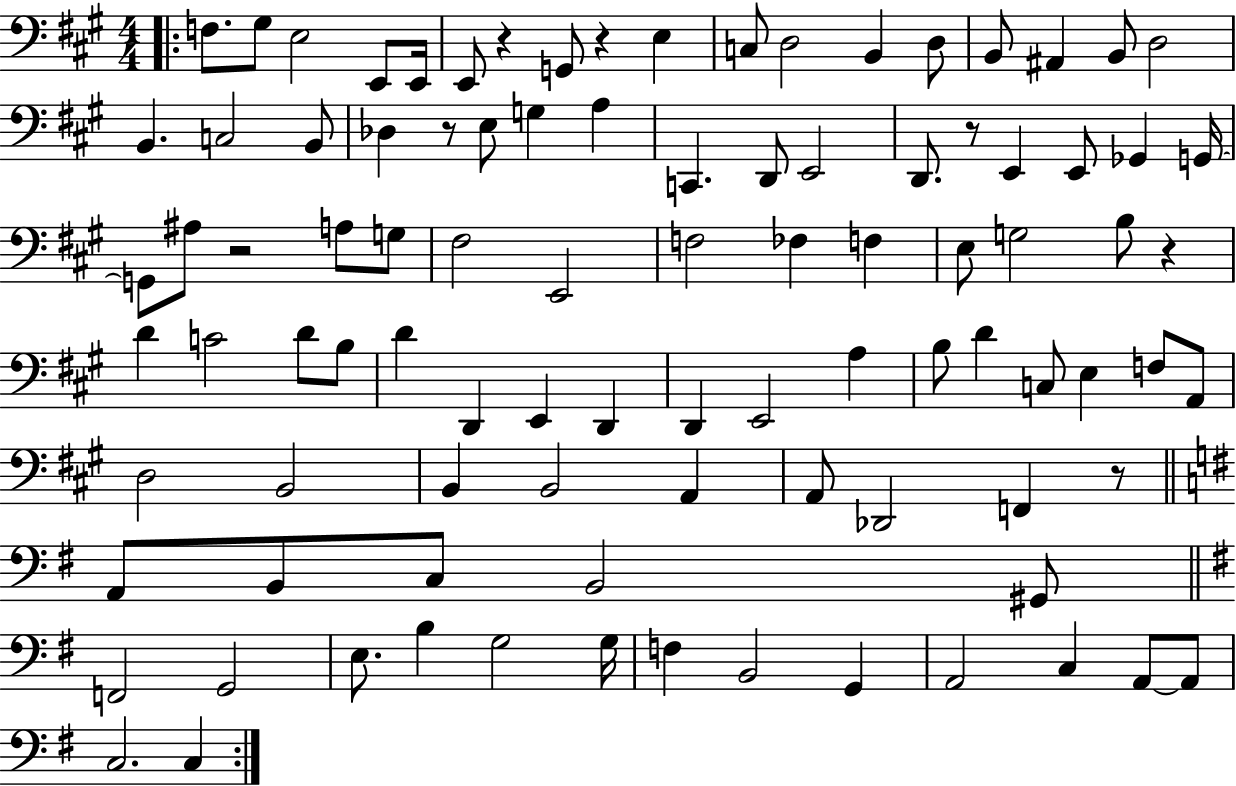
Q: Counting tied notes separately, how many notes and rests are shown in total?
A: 95